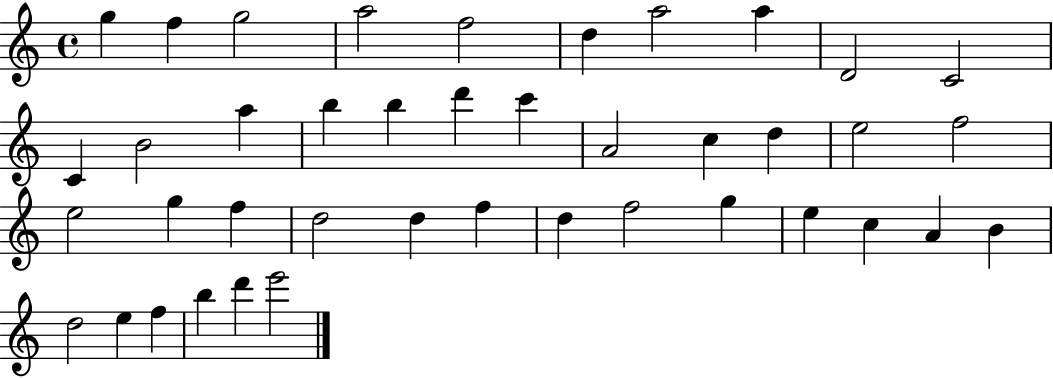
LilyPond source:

{
  \clef treble
  \time 4/4
  \defaultTimeSignature
  \key c \major
  g''4 f''4 g''2 | a''2 f''2 | d''4 a''2 a''4 | d'2 c'2 | \break c'4 b'2 a''4 | b''4 b''4 d'''4 c'''4 | a'2 c''4 d''4 | e''2 f''2 | \break e''2 g''4 f''4 | d''2 d''4 f''4 | d''4 f''2 g''4 | e''4 c''4 a'4 b'4 | \break d''2 e''4 f''4 | b''4 d'''4 e'''2 | \bar "|."
}